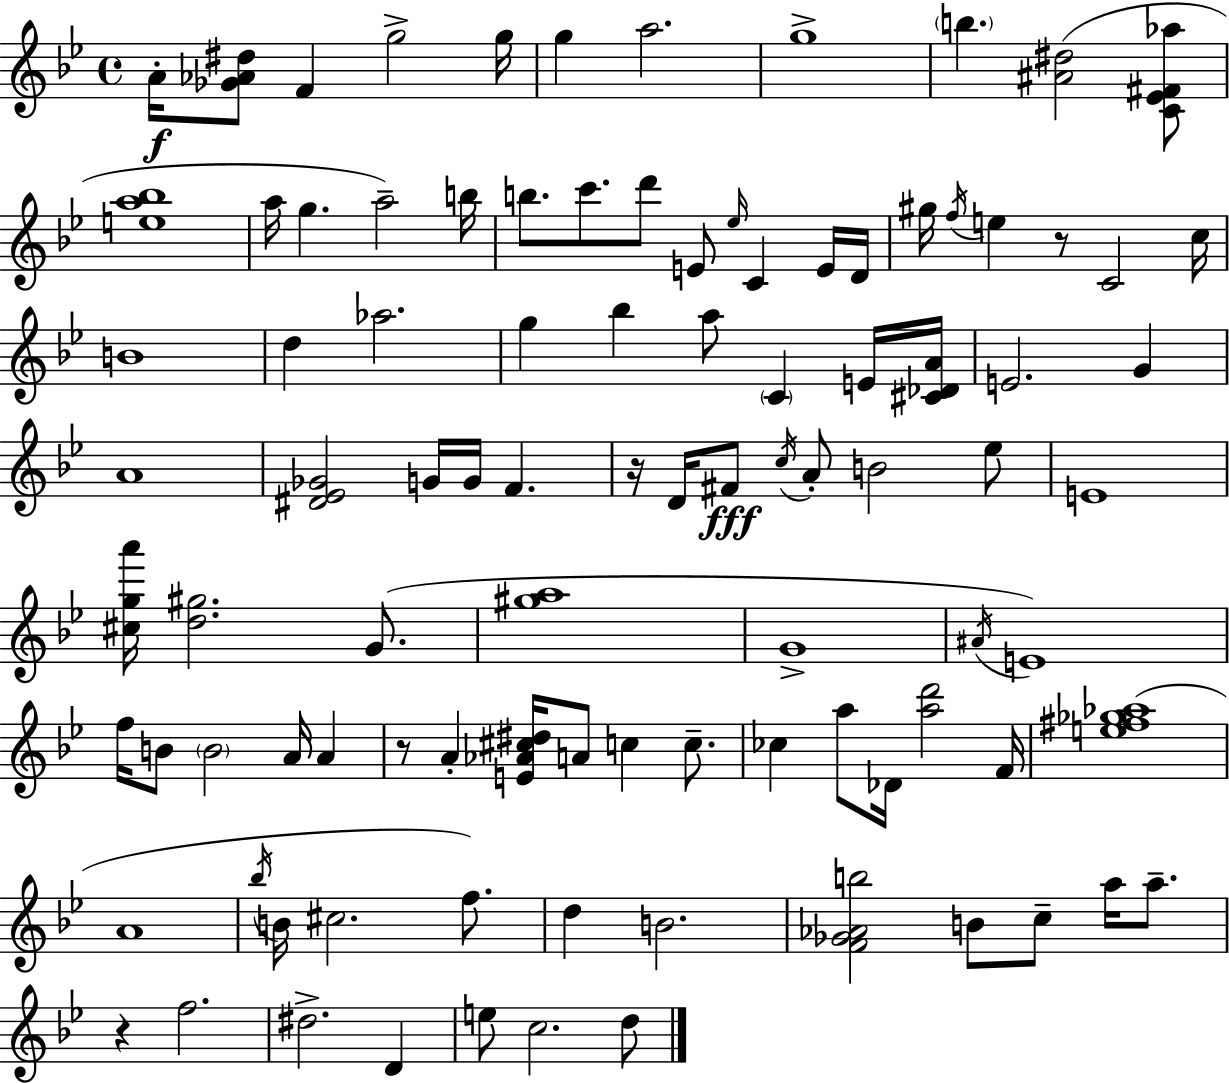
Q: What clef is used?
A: treble